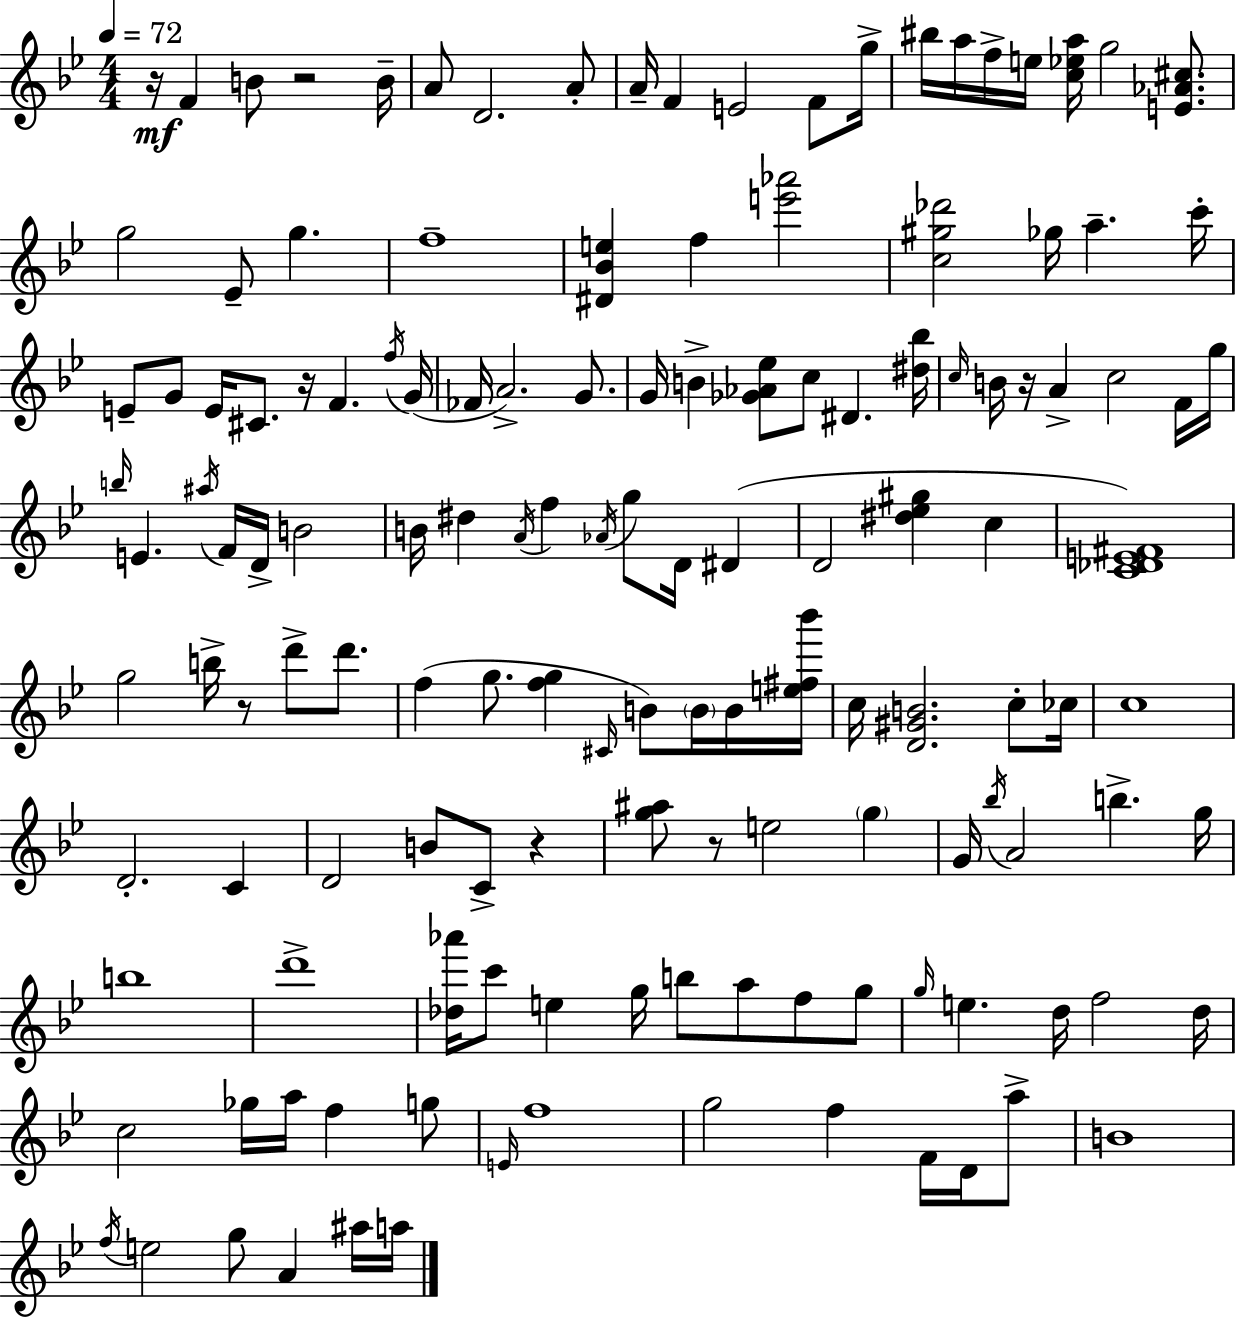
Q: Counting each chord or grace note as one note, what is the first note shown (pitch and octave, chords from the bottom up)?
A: F4